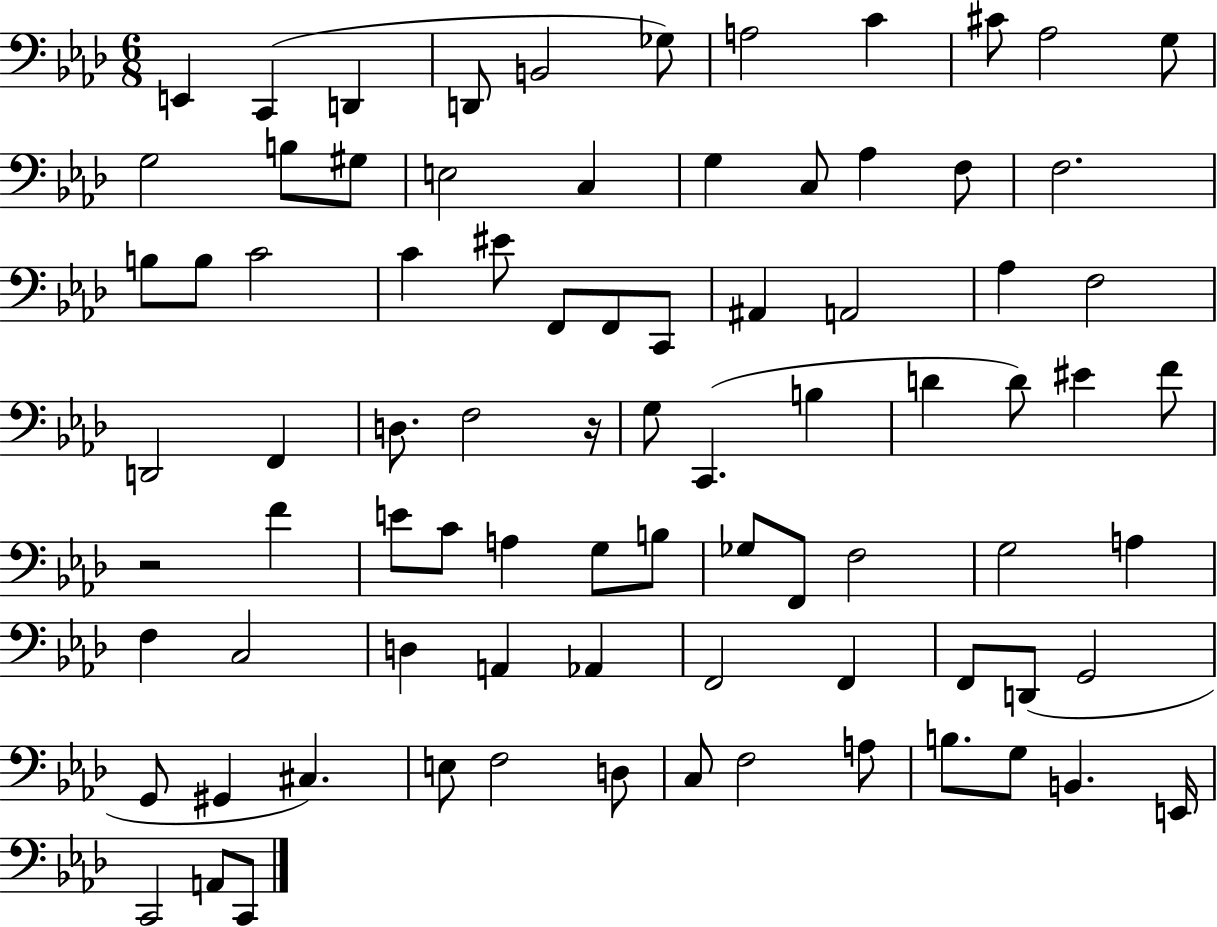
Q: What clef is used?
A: bass